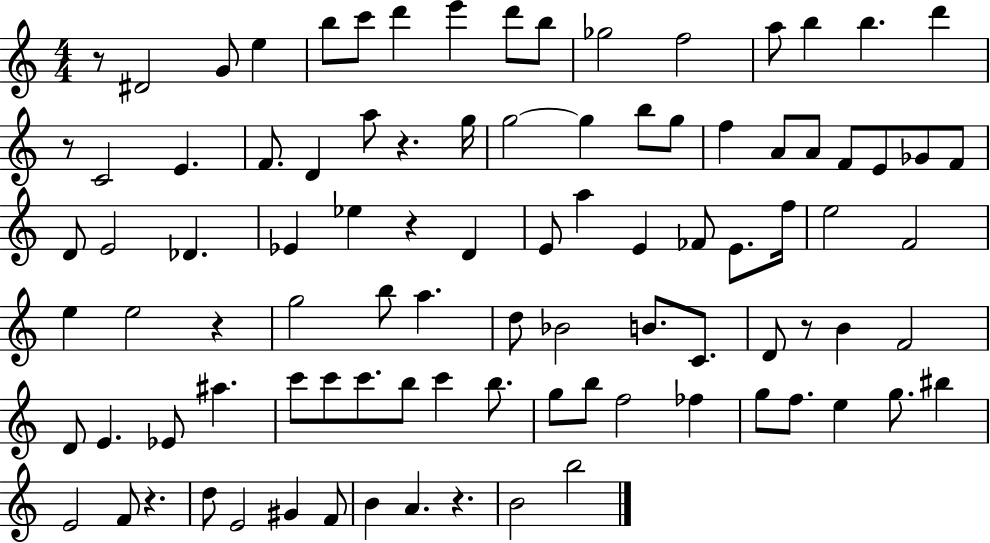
X:1
T:
M:4/4
L:1/8
K:C
z ^D4 G e2 | b c' d'2 e'2 d' b | _g4 f4 | a b2 b3 d'2 |
z C4 E3 | F3/2 D2 a z3 g/2 | g4- g2 b g | f2 A A F E _G F |
D E4 _D3 | _E2 _e2 z2 D2 | E a2 E2 _F E3/2 =f/2 | e4 F4 |
e2 e4 z2 | g4 b a3 | d _B4 =B3/2 C3/2 | D z B2 F4 |
D E3 _E ^a3 | c' c' c'3/2 b c'2 b3/2 | g b f4 _f2 | g f3/2 e2 g3/2 ^b2 |
E4 F z3 | d E4 ^G2 F | B2 A3 z3 | B4 b4 |]